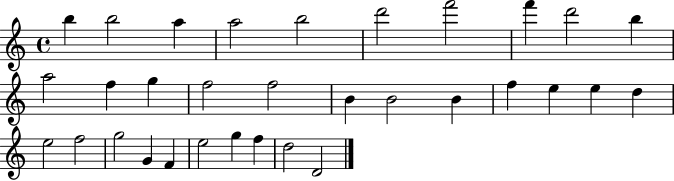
X:1
T:
M:C
L:1/8
K:C
b2 b4 a2 | a4 b4 | d'4 f'4 | f'2 d'4 b2 |
a4 f2 g2 | f4 f4 | B2 B4 B2 | f2 e2 e2 d2 |
e4 f4 | g4 G2 F2 | e4 g2 f2 | d4 D4 |]